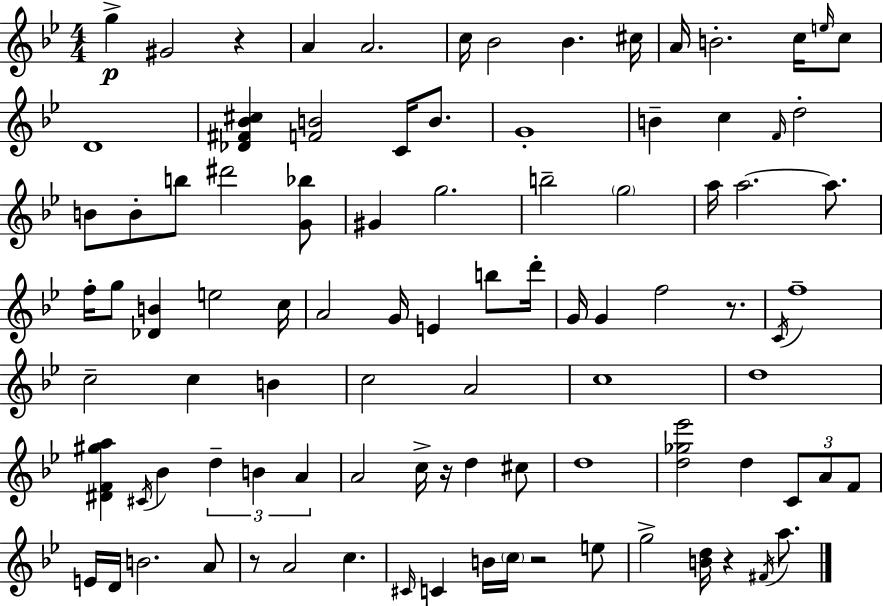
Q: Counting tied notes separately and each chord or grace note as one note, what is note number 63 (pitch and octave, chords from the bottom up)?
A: A4